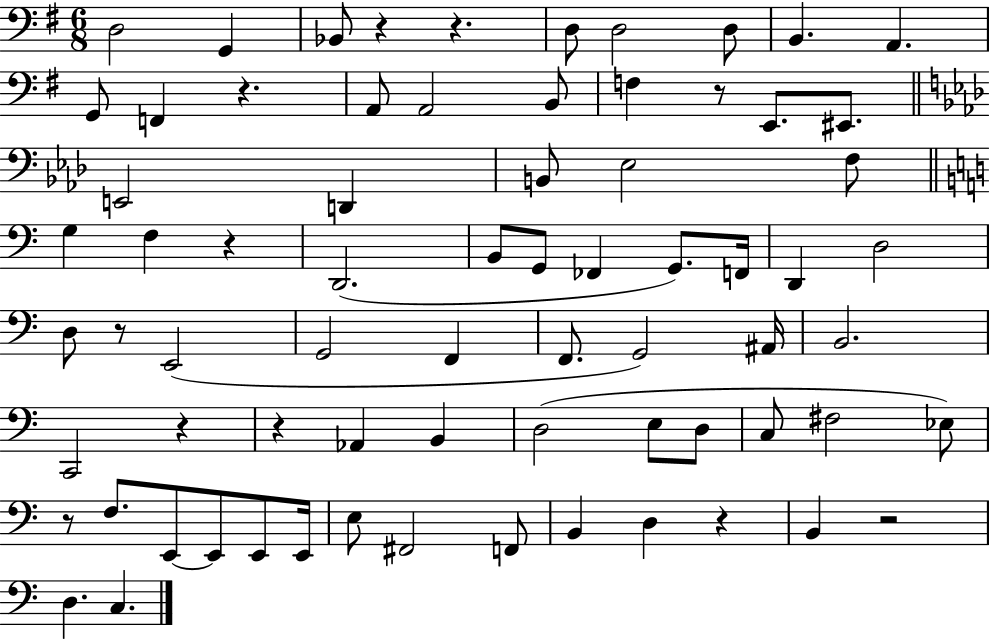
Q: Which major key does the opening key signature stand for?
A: G major